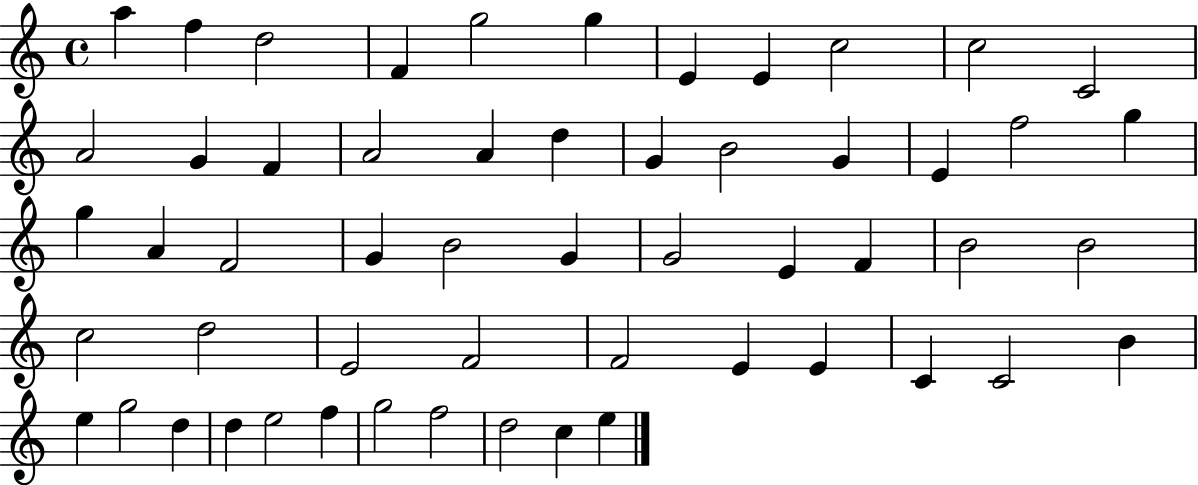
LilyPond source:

{
  \clef treble
  \time 4/4
  \defaultTimeSignature
  \key c \major
  a''4 f''4 d''2 | f'4 g''2 g''4 | e'4 e'4 c''2 | c''2 c'2 | \break a'2 g'4 f'4 | a'2 a'4 d''4 | g'4 b'2 g'4 | e'4 f''2 g''4 | \break g''4 a'4 f'2 | g'4 b'2 g'4 | g'2 e'4 f'4 | b'2 b'2 | \break c''2 d''2 | e'2 f'2 | f'2 e'4 e'4 | c'4 c'2 b'4 | \break e''4 g''2 d''4 | d''4 e''2 f''4 | g''2 f''2 | d''2 c''4 e''4 | \break \bar "|."
}